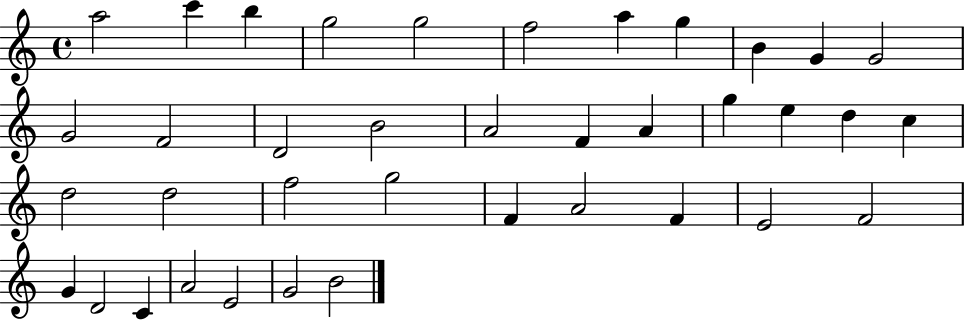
{
  \clef treble
  \time 4/4
  \defaultTimeSignature
  \key c \major
  a''2 c'''4 b''4 | g''2 g''2 | f''2 a''4 g''4 | b'4 g'4 g'2 | \break g'2 f'2 | d'2 b'2 | a'2 f'4 a'4 | g''4 e''4 d''4 c''4 | \break d''2 d''2 | f''2 g''2 | f'4 a'2 f'4 | e'2 f'2 | \break g'4 d'2 c'4 | a'2 e'2 | g'2 b'2 | \bar "|."
}